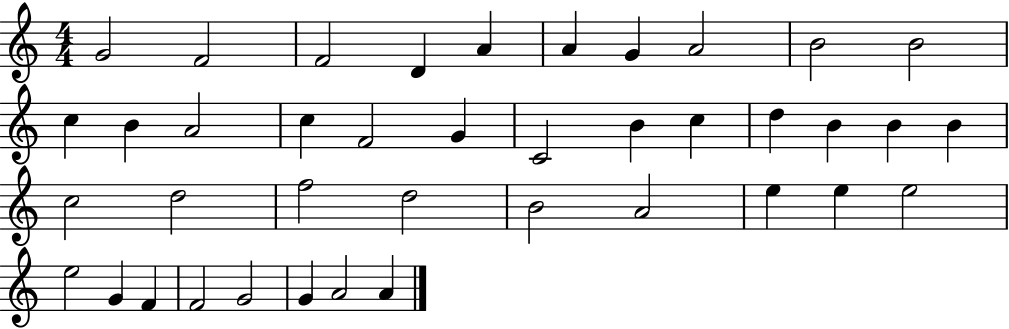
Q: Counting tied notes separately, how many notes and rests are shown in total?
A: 40